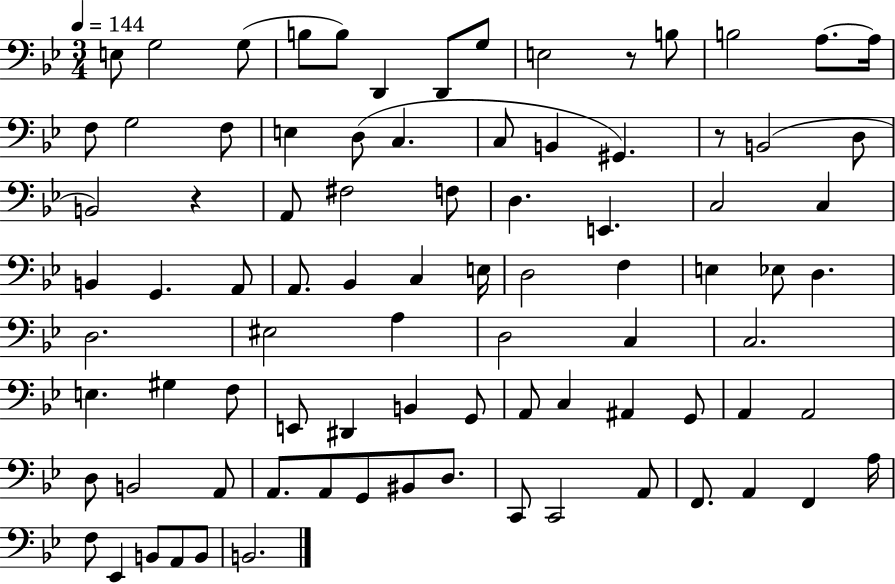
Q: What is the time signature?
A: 3/4